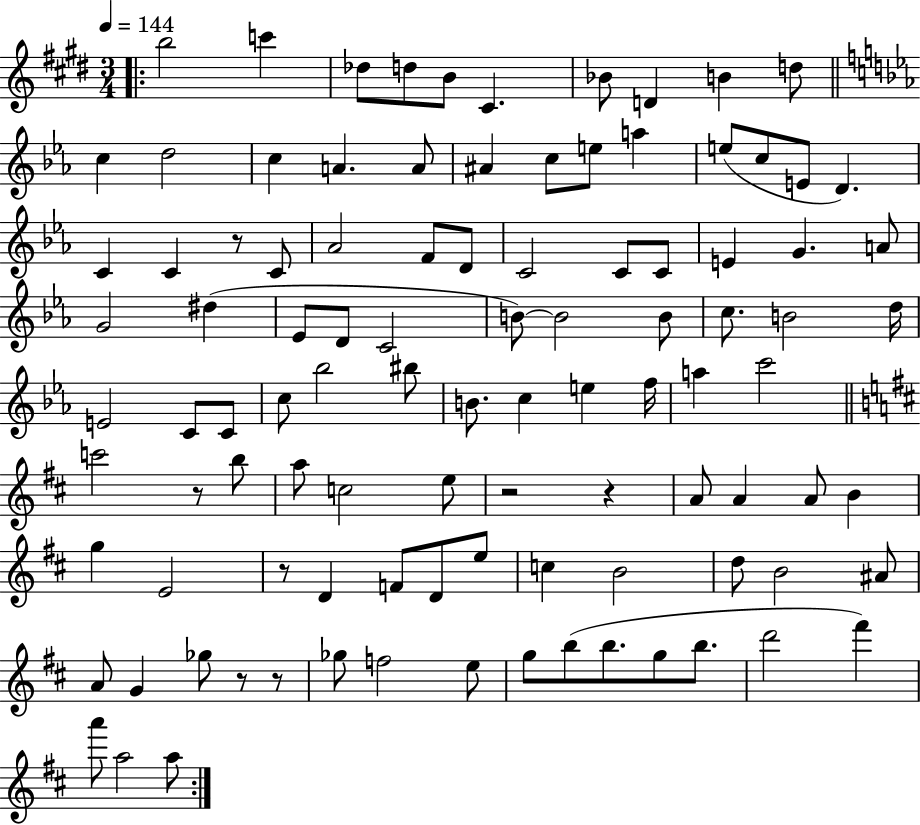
{
  \clef treble
  \numericTimeSignature
  \time 3/4
  \key e \major
  \tempo 4 = 144
  \repeat volta 2 { \bar ".|:" b''2 c'''4 | des''8 d''8 b'8 cis'4. | bes'8 d'4 b'4 d''8 | \bar "||" \break \key ees \major c''4 d''2 | c''4 a'4. a'8 | ais'4 c''8 e''8 a''4 | e''8( c''8 e'8 d'4.) | \break c'4 c'4 r8 c'8 | aes'2 f'8 d'8 | c'2 c'8 c'8 | e'4 g'4. a'8 | \break g'2 dis''4( | ees'8 d'8 c'2 | b'8~) b'2 b'8 | c''8. b'2 d''16 | \break e'2 c'8 c'8 | c''8 bes''2 bis''8 | b'8. c''4 e''4 f''16 | a''4 c'''2 | \break \bar "||" \break \key b \minor c'''2 r8 b''8 | a''8 c''2 e''8 | r2 r4 | a'8 a'4 a'8 b'4 | \break g''4 e'2 | r8 d'4 f'8 d'8 e''8 | c''4 b'2 | d''8 b'2 ais'8 | \break a'8 g'4 ges''8 r8 r8 | ges''8 f''2 e''8 | g''8 b''8( b''8. g''8 b''8. | d'''2 fis'''4) | \break a'''8 a''2 a''8 | }
}